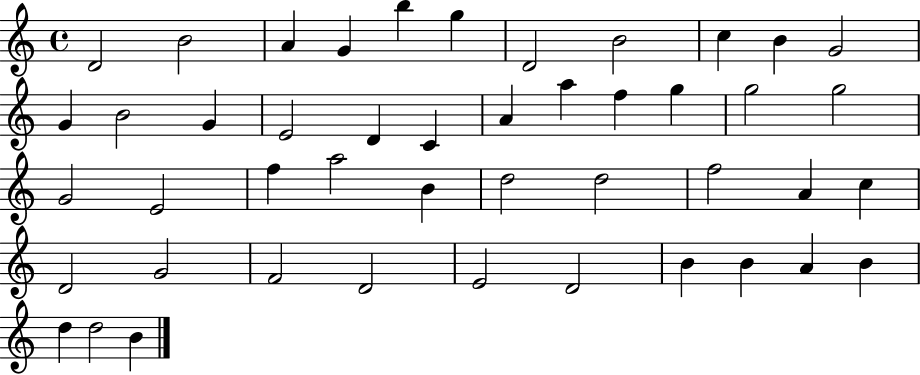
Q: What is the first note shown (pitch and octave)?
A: D4